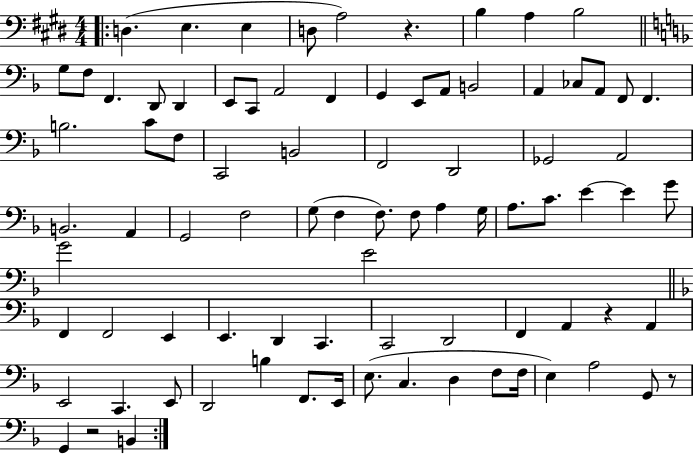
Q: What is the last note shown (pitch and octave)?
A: B2